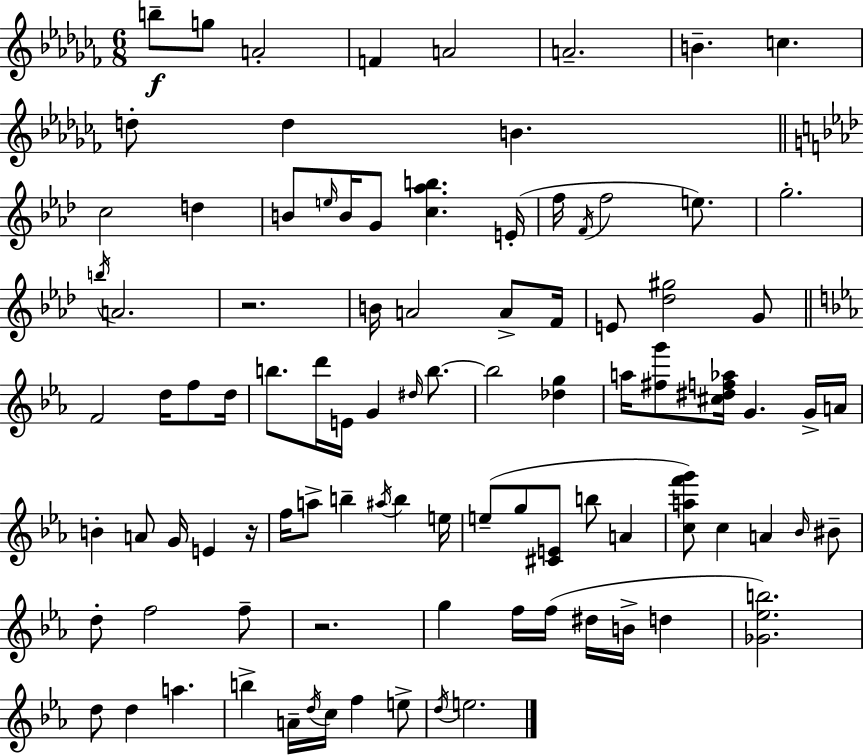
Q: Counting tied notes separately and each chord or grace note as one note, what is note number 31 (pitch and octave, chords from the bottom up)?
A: E4